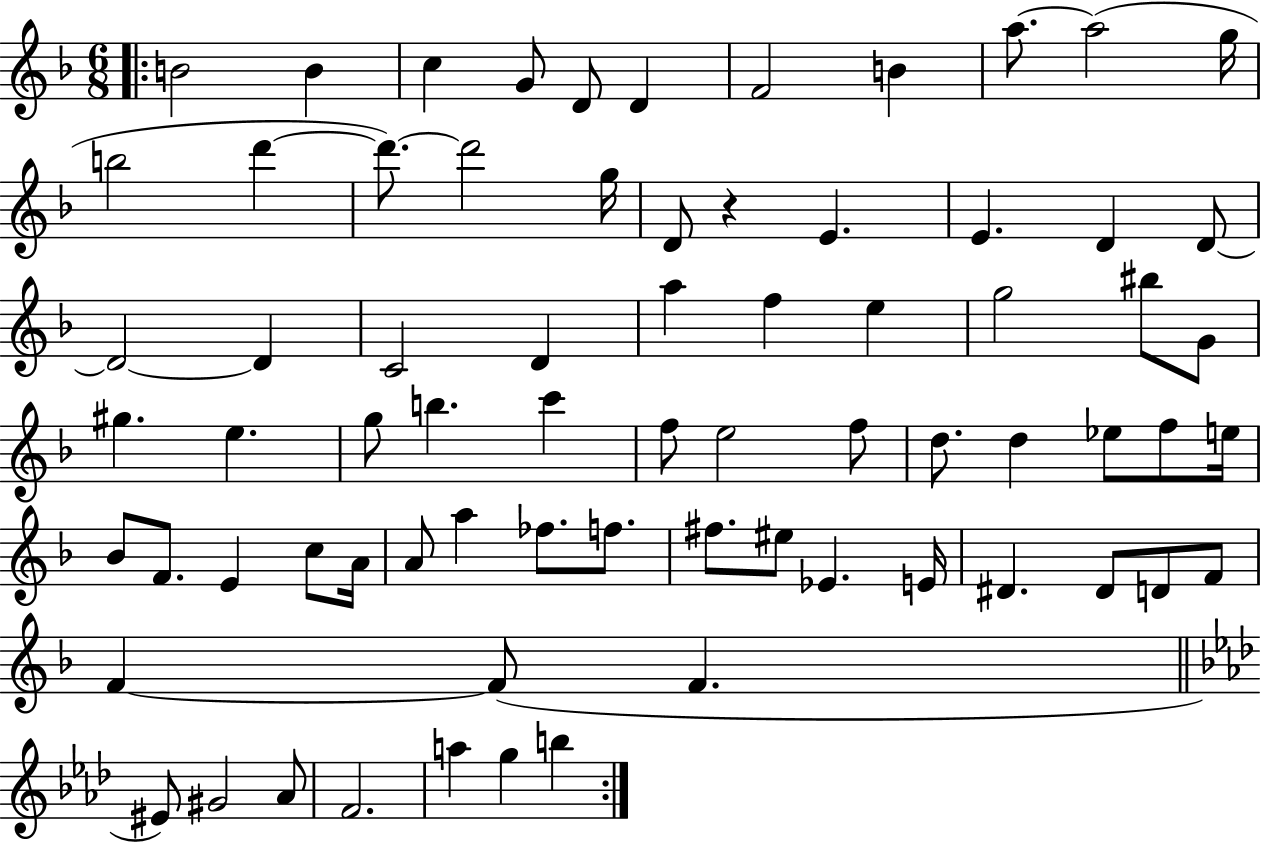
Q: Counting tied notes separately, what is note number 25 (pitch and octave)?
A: D4